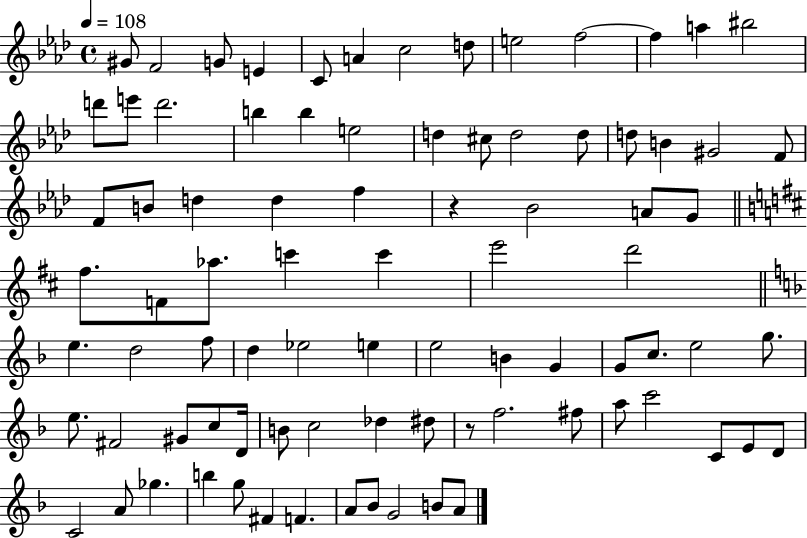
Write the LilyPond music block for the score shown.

{
  \clef treble
  \time 4/4
  \defaultTimeSignature
  \key aes \major
  \tempo 4 = 108
  gis'8 f'2 g'8 e'4 | c'8 a'4 c''2 d''8 | e''2 f''2~ | f''4 a''4 bis''2 | \break d'''8 e'''8 d'''2. | b''4 b''4 e''2 | d''4 cis''8 d''2 d''8 | d''8 b'4 gis'2 f'8 | \break f'8 b'8 d''4 d''4 f''4 | r4 bes'2 a'8 g'8 | \bar "||" \break \key b \minor fis''8. f'8 aes''8. c'''4 c'''4 | e'''2 d'''2 | \bar "||" \break \key d \minor e''4. d''2 f''8 | d''4 ees''2 e''4 | e''2 b'4 g'4 | g'8 c''8. e''2 g''8. | \break e''8. fis'2 gis'8 c''8 d'16 | b'8 c''2 des''4 dis''8 | r8 f''2. fis''8 | a''8 c'''2 c'8 e'8 d'8 | \break c'2 a'8 ges''4. | b''4 g''8 fis'4 f'4. | a'8 bes'8 g'2 b'8 a'8 | \bar "|."
}